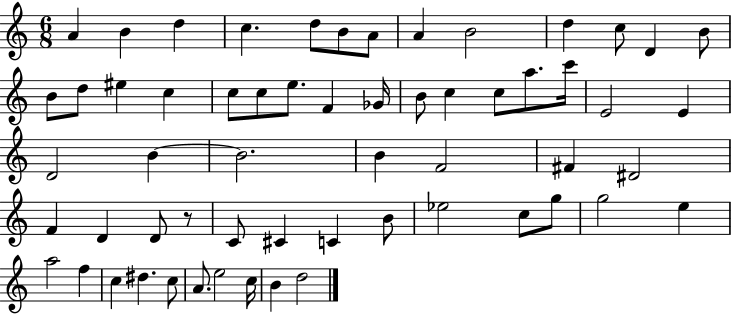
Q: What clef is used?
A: treble